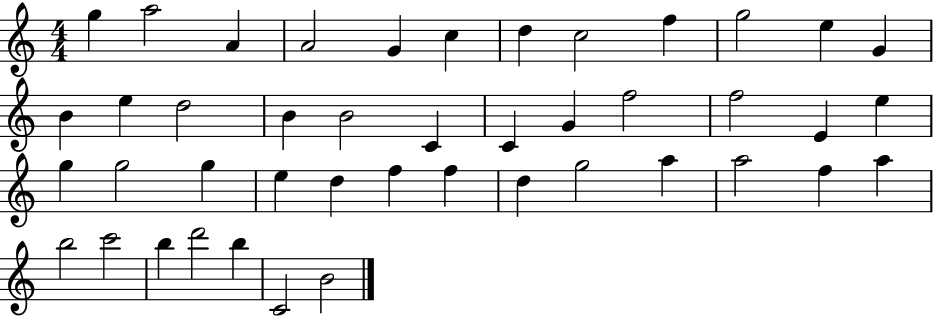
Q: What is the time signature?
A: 4/4